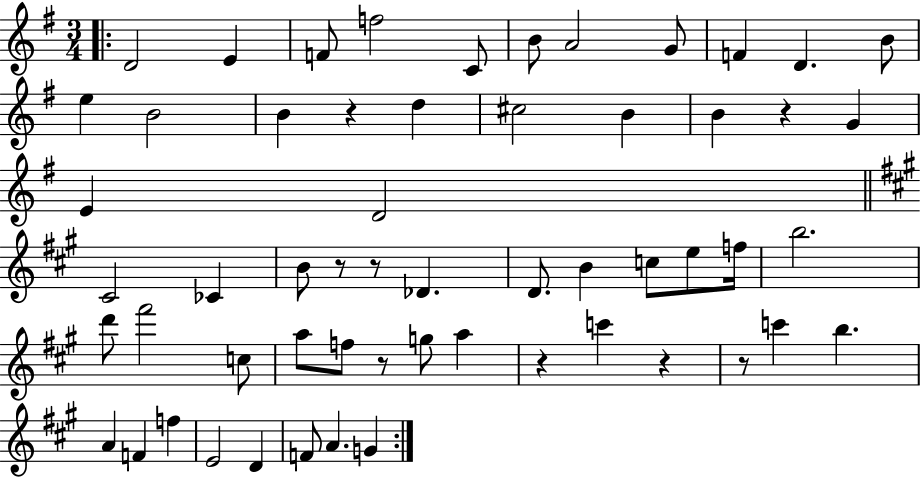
{
  \clef treble
  \numericTimeSignature
  \time 3/4
  \key g \major
  \repeat volta 2 { \bar ".|:" d'2 e'4 | f'8 f''2 c'8 | b'8 a'2 g'8 | f'4 d'4. b'8 | \break e''4 b'2 | b'4 r4 d''4 | cis''2 b'4 | b'4 r4 g'4 | \break e'4 d'2 | \bar "||" \break \key a \major cis'2 ces'4 | b'8 r8 r8 des'4. | d'8. b'4 c''8 e''8 f''16 | b''2. | \break d'''8 fis'''2 c''8 | a''8 f''8 r8 g''8 a''4 | r4 c'''4 r4 | r8 c'''4 b''4. | \break a'4 f'4 f''4 | e'2 d'4 | f'8 a'4. g'4 | }
}